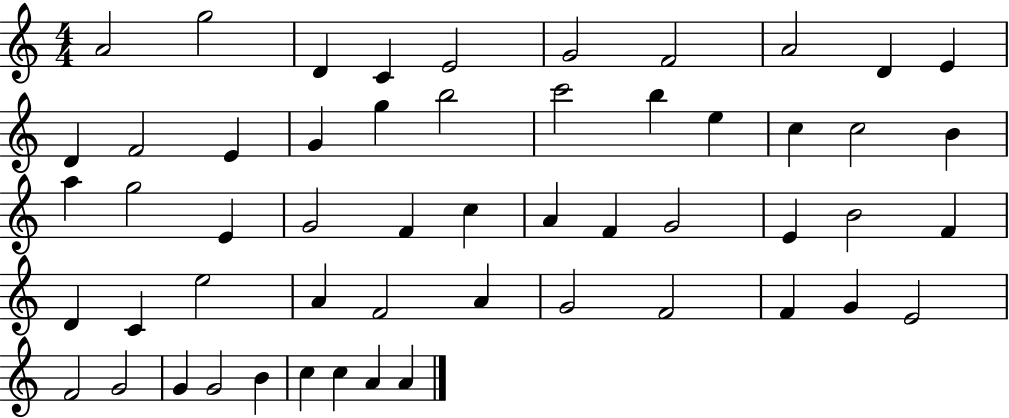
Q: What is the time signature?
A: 4/4